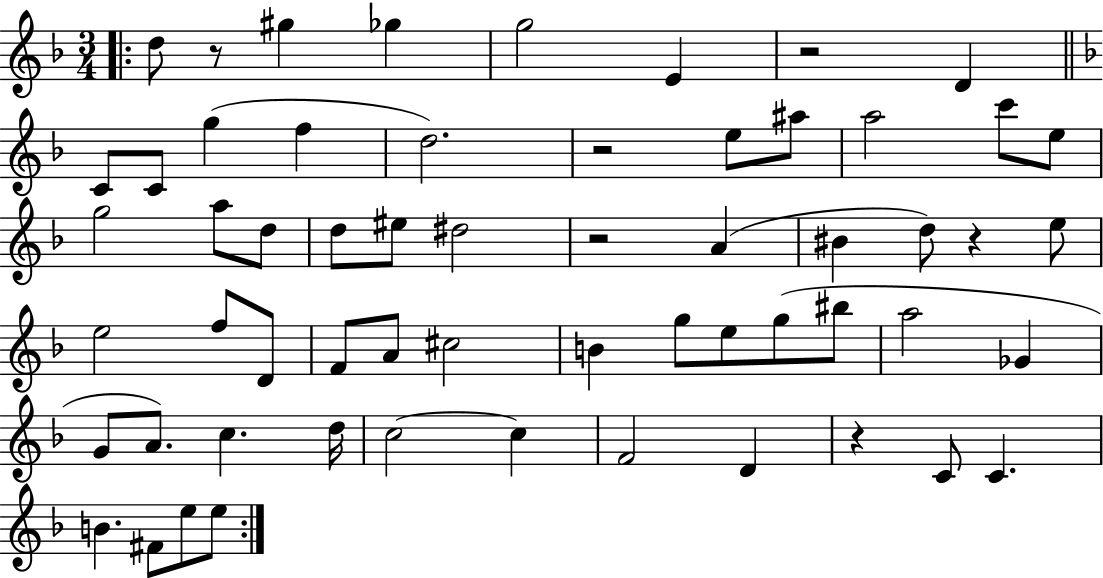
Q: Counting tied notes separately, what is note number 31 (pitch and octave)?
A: A4